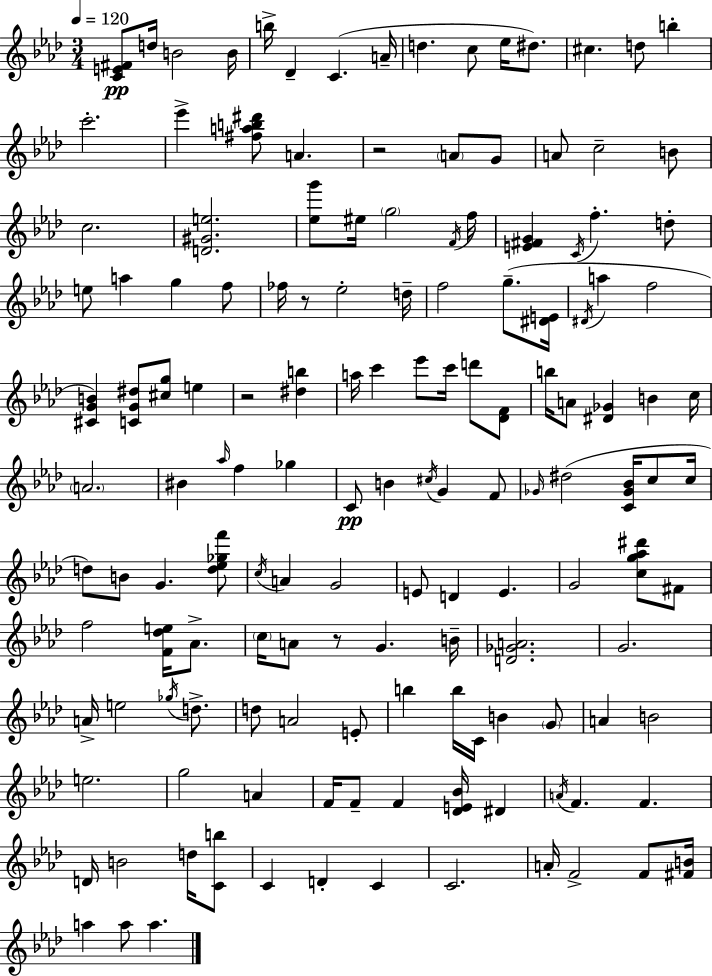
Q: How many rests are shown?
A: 4